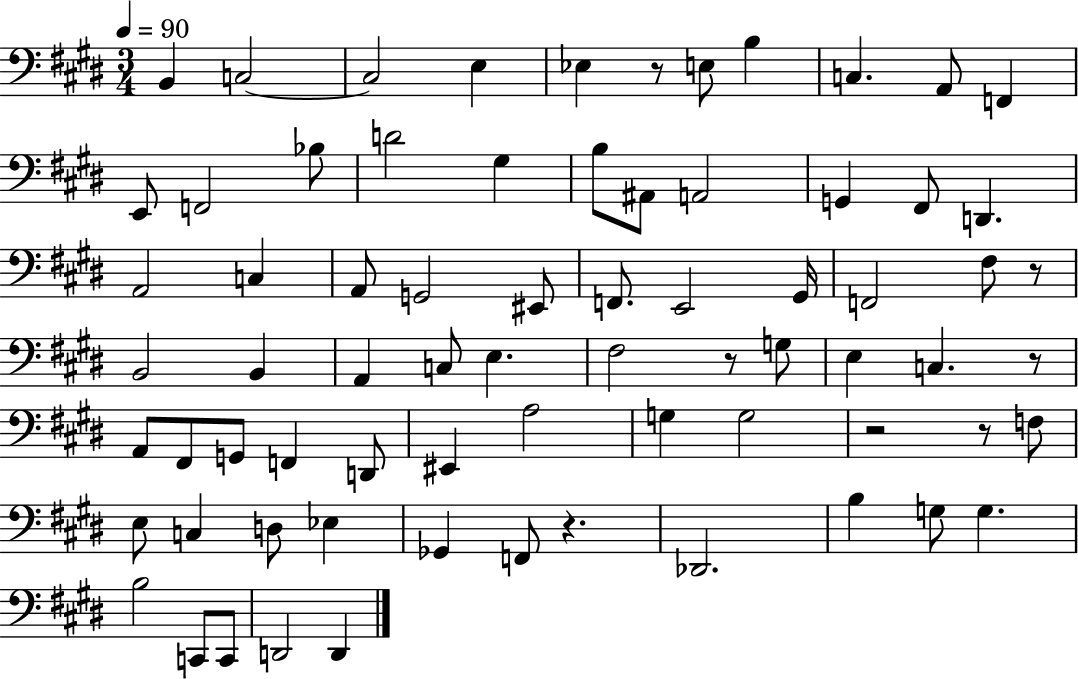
X:1
T:
M:3/4
L:1/8
Q:1/4=90
K:E clef=bass
B,,2 =C,4- | =C,4 E,2 | _E,2 z =E, B,2 | =C,3 A,, =F,,2 |
E,, =F,,4 _B, | =D4 G,2 | B, ^A,, =A,,4 | =G,,2 F,, =D,,3 |
A,,4 =C,2 | A,, =G,,4 ^E,, | =F,,3/2 E,,4 G,,/2 | =F,,4 ^F, z |
B,,4 B,,2 | A,,2 =C, E,3 | F,4 z =G, | E,2 =C,3 z |
A,, F,, =G,, =F,,2 =D,, | ^E,,2 A,4 | =G,2 =G,4 | z4 z =F, |
E, =C,2 =D, _E,2 | _G,,2 =F,, z3 | _D,,6 | B,2 =G, =G,3 |
B,4 =C,, =C,, | =D,,4 =D,,2 |]